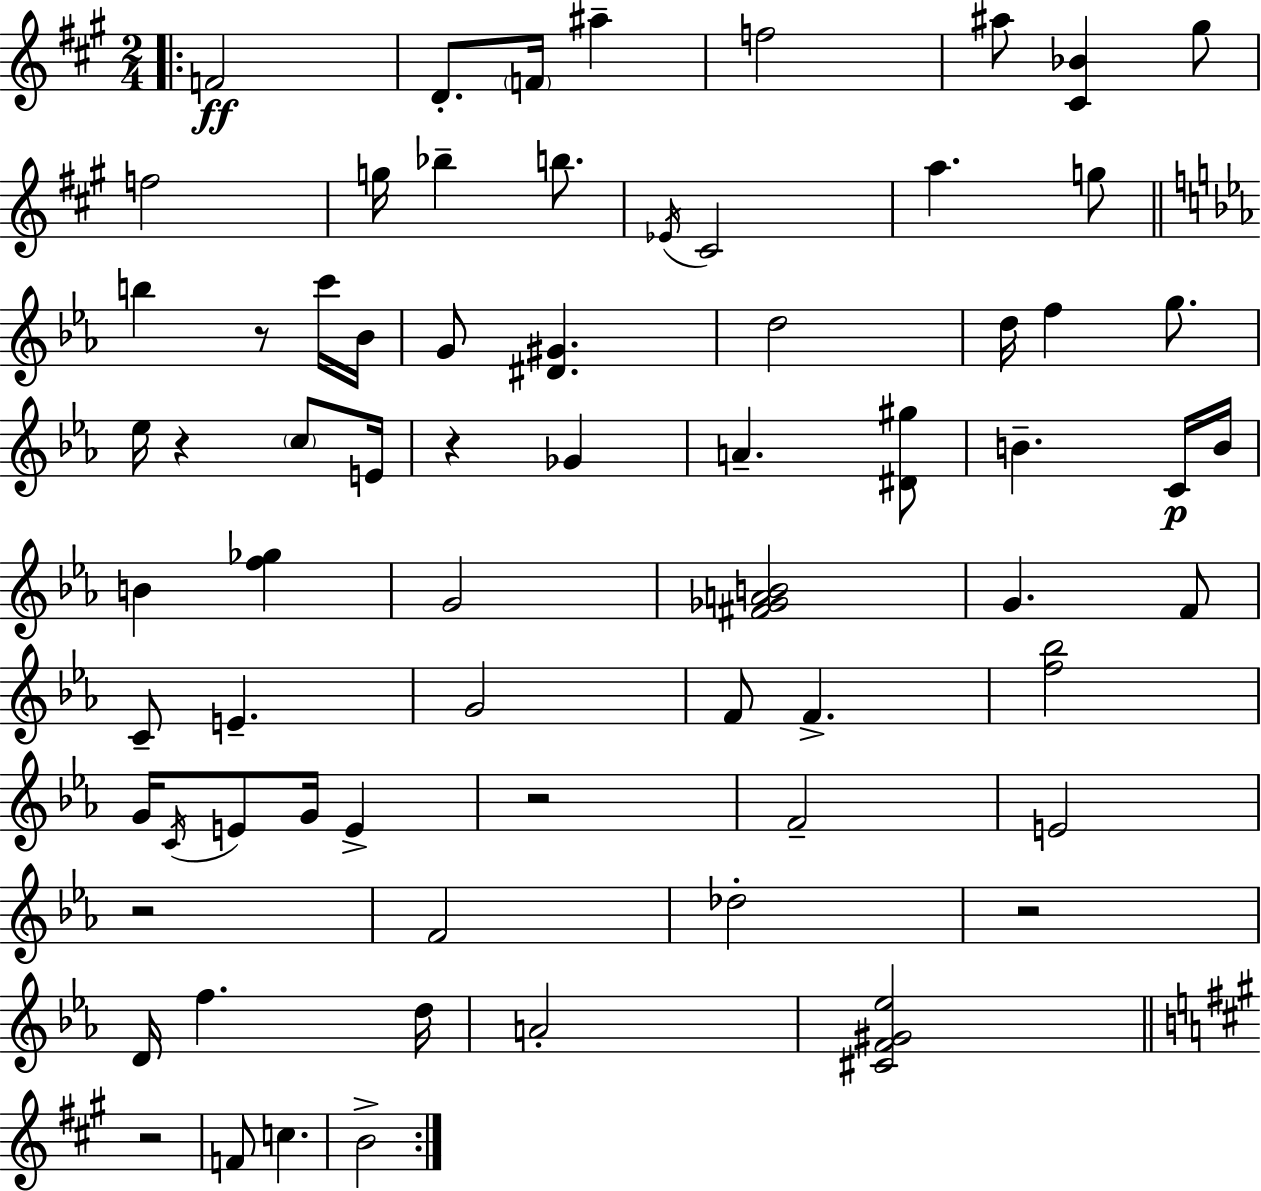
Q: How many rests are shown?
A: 7